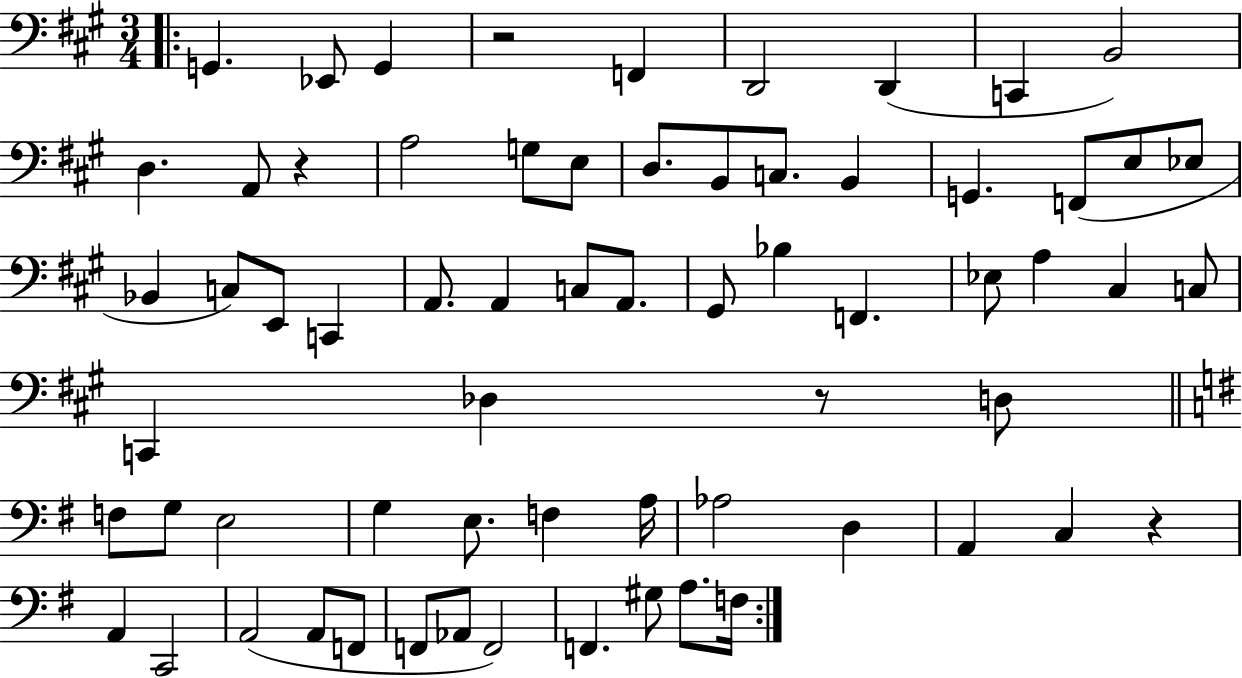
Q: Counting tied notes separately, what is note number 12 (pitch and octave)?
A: G3